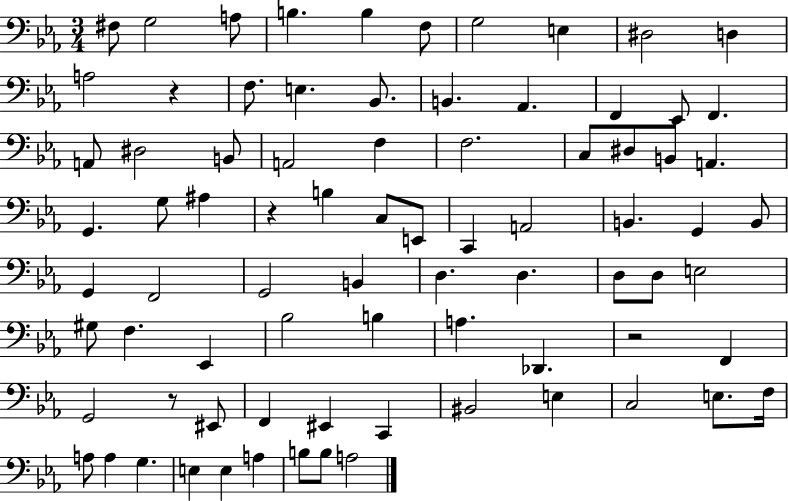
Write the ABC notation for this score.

X:1
T:
M:3/4
L:1/8
K:Eb clef=bass
^F, G,4 =A, | =B,3 =B,2 F, | G,4 =E,2 | ^D,4 =D,2 |
=A,4 z2 | F,3/2 =E,3 B,,3/2 | =B,,3 A,,3 | F,,2 E,, F,,3 |
=A,, ^D,4 =B,, | =A,,4 F,2 | F,6 | C, ^D, =B,, =A,,3 |
G,,3 G, ^A,2 | z2 =B,2 C, =E,, | C,,2 =A,,4 | =B,,3 G,,2 =B,, |
G,,2 F,,4 | G,,4 =B,,2 | D,3 D,3 | D, D, =E,4 |
^G, F,3 E,,2 | B,4 =B,2 | =A,3 _D,,3 | z4 F,,2 |
G,,4 z ^E,, | F,,2 ^E,,2 C,,2 | ^B,,4 =E,2 | C,4 =E,3/2 F,/2 |
=A, =A,2 G,3 | =E,2 =E,2 =A,2 | =B, =B, =A,4 |]